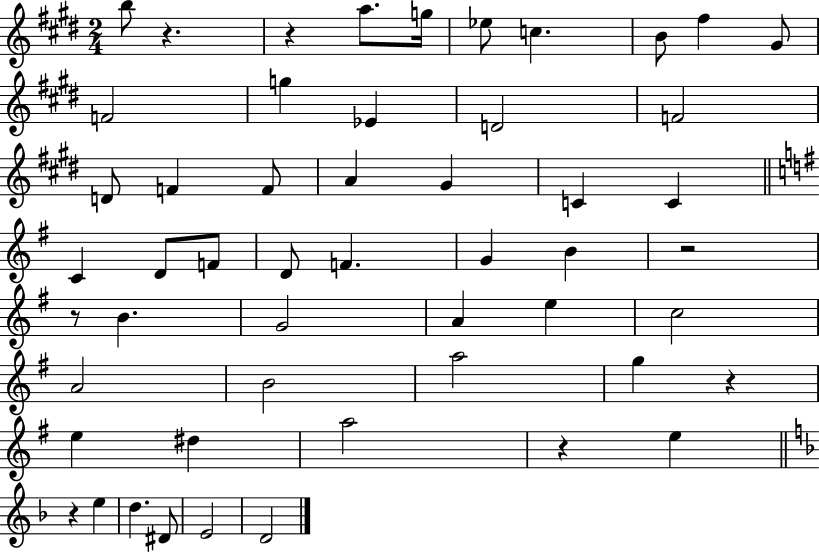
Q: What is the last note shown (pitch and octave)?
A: D4